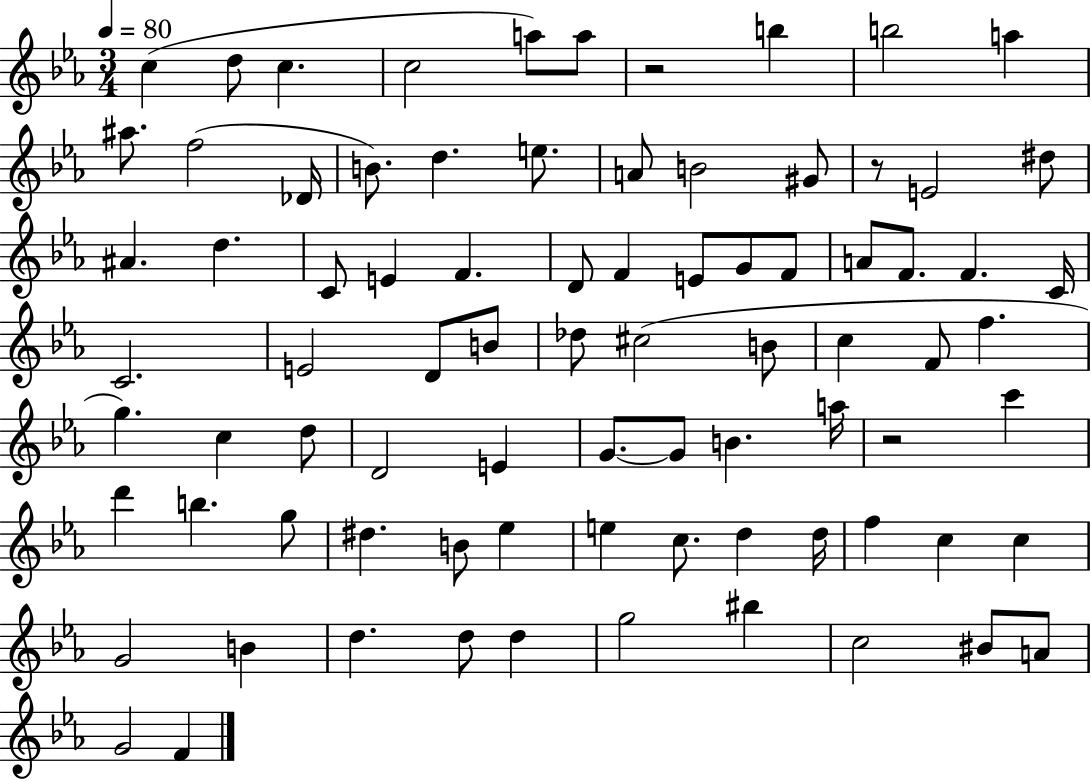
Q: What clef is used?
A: treble